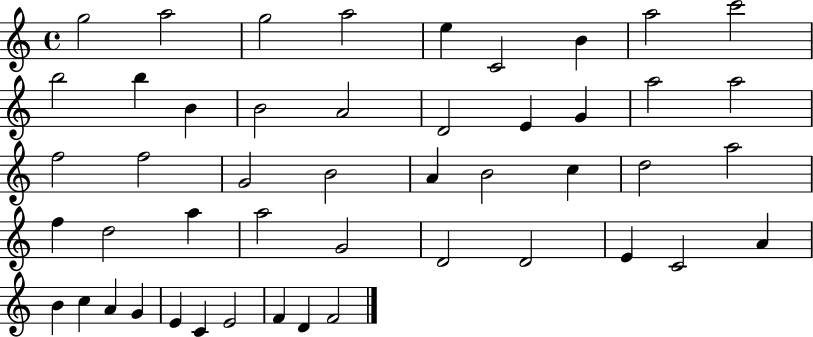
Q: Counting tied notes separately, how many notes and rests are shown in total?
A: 48